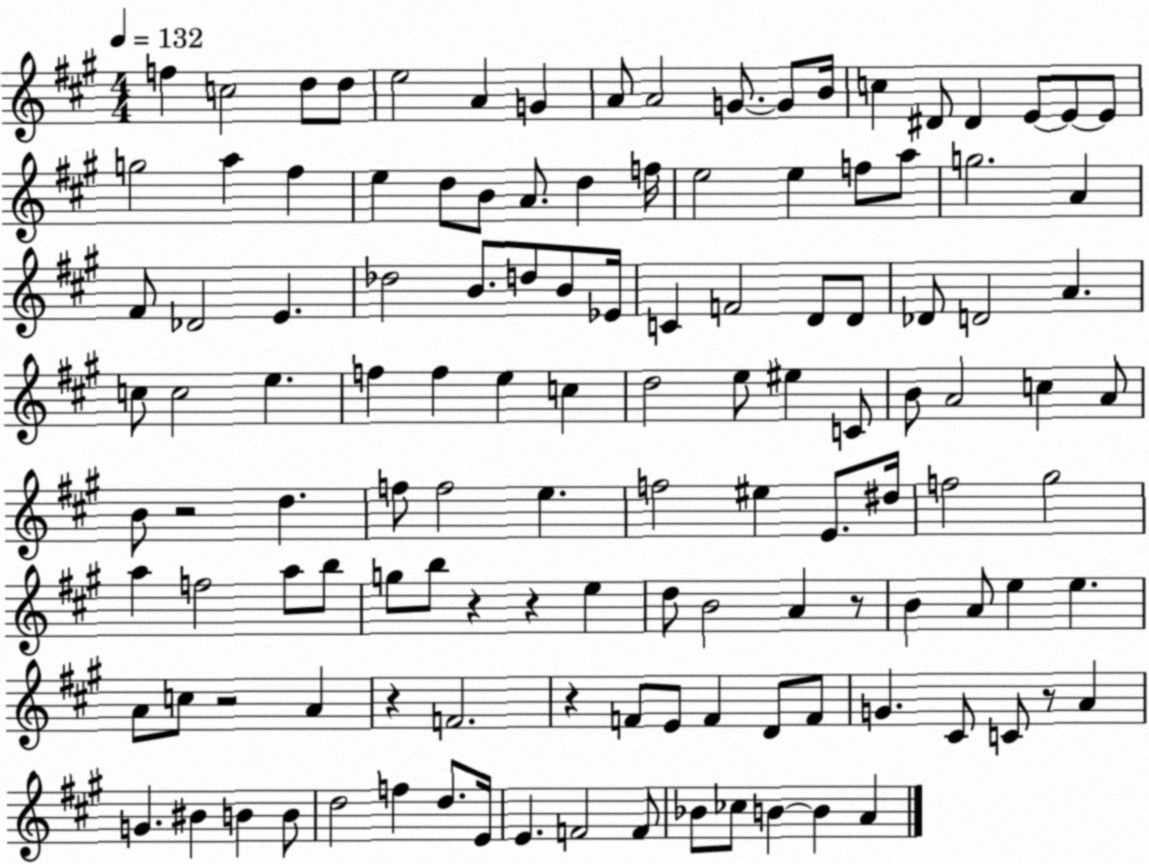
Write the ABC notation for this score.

X:1
T:
M:4/4
L:1/8
Q:1/4=132
K:A
=f2 =c4 d d | e4 A2 =G2 | A A4 =G3/2- =G B/2 | =c2 ^D ^D2 E- E- E |
=g4 a2 f2 | e2 d B A3/2 d2 =f/2 | e4 e2 =f a | =g6 A2 |
F _D4 E3 | _d4 B3/2 =d B _E/2 | =C2 =F4 D D | _D =D4 A3 |
=c =c4 e3 | =f2 =f2 e2 =c2 | d4 e ^e2 =C | B A4 =c2 A |
B z4 d3 | =f =f4 e3 | =f4 ^e2 =E3/2 ^d/2 | =f4 g4 |
a2 =f4 a b | =g b z2 z2 e2 | d B4 A2 z | B2 A e2 e3 |
A =c z4 A2 | z2 =F6 | z2 =F E =F2 D =F | =G3 C =C z A2 |
=G3 ^B2 =B2 =B | d4 =f2 d3/2 E/2 | E3 =F4 =F | _B _c =B2- =B2 A2 |]